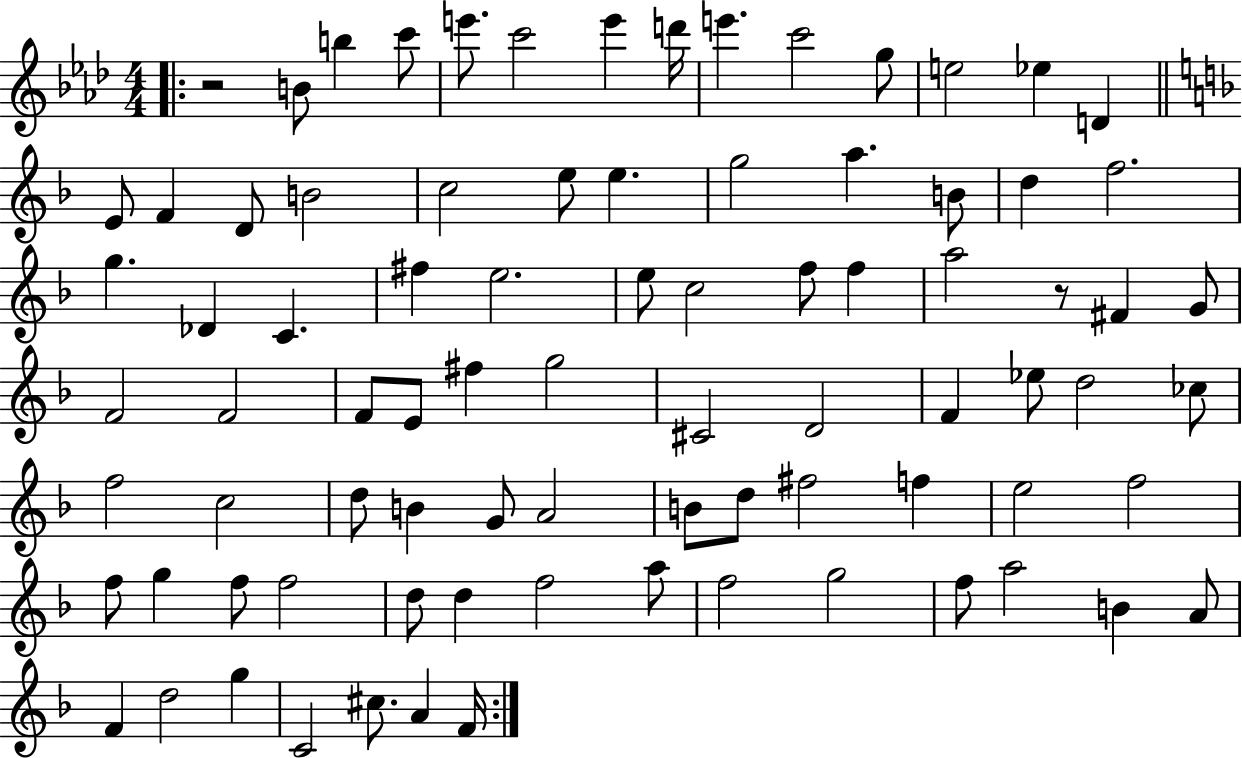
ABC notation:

X:1
T:
M:4/4
L:1/8
K:Ab
|: z4 =B =b2 c' | =e'3/2 c'4 =e'2 =d'/2 | =e'3 c'4 g | =e4 _e2 =D2 ||
K:F
E F2 D =B4 | c4 e e3 | g4 a3 =B | d2 f6 |
g3 _D2 C3 | ^f2 e6 | e c4 f f2 | a4 z ^F2 G |
F4 F4 | F E ^f2 g4 | ^C4 D4 | F2 _e d4 _c |
f4 c4 | d =B2 G A4 | =B d ^f4 =f2 | e4 f4 |
f g2 f f4 | d d2 f4 a | f4 g4 | f a4 =B2 A |
F2 d4 g2 | C4 ^c3/2 A2 F/2 :|